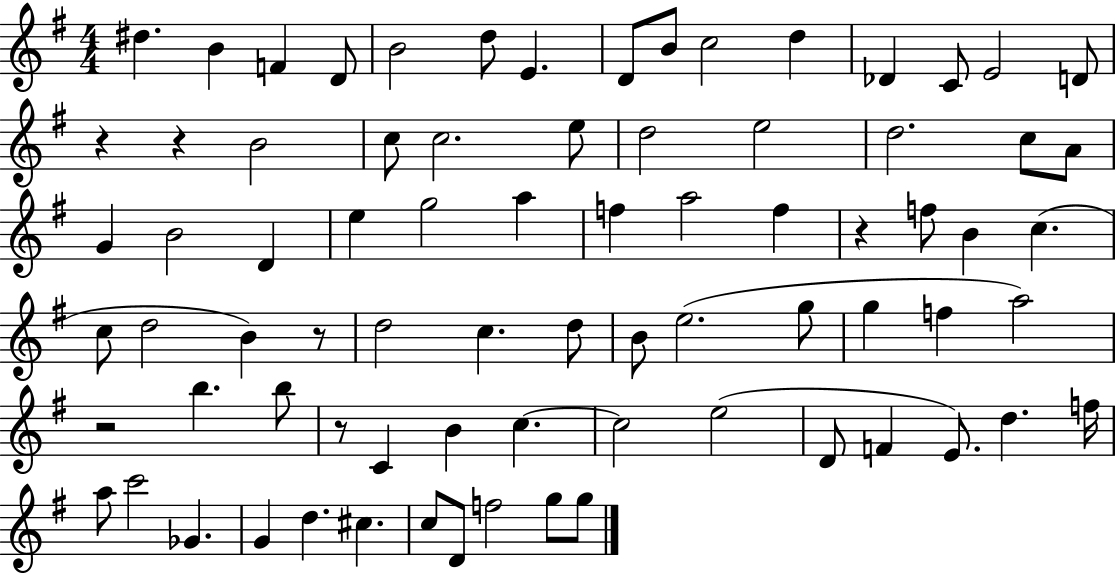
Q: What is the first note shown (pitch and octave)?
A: D#5